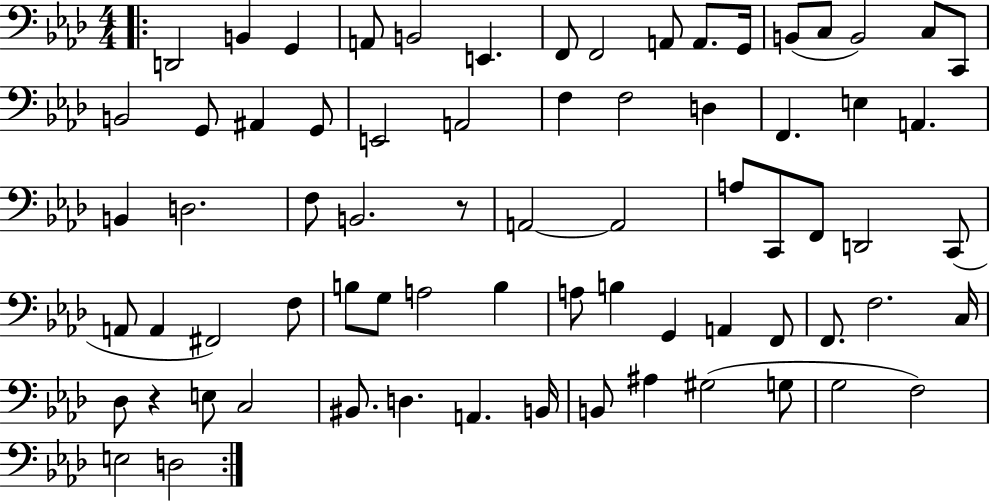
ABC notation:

X:1
T:
M:4/4
L:1/8
K:Ab clef=bass
|: =D,,4 =B,,2 G,,2 | =A,, =B,,4 =E,,3 | F,, F,,4 =A,, =A,,3/2 G,,/2 | (=B,, C, =B,,4) C, C,, |
=B,,4 G,, ^A,,2 G,, | =E,,4 =A,,4 | F,2 F,4 =D,2 | F,,3 =E,2 =A,,3 |
=B,,2 =D,6 | F, =B,,6 z | =A,,4- =A,,4 | =A, C,, F,, =D,,4 (C,, |
=A,, =A,,2 ^F,,4) =F, | =B, G, =A,4 =B,2 | =A, =B,2 G,,2 =A,,2 F,, | F,,3/2 F,6 C,/2 |
D, z2 =E, C,4 | ^B,,3/2 =D,3 =A,,3 =B,,/2 | =B,, ^A,2 (^G,4 =G, | G,4 F,4) |
=E,4 =D,4 :|